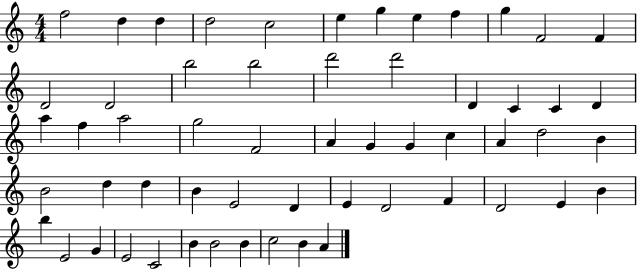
X:1
T:
M:4/4
L:1/8
K:C
f4 d2 d2 | d4 c4 | e2 g2 e2 f2 | g2 F4 F2 |
D4 D4 | b4 b4 | d'4 d'4 | D2 C2 C2 D2 |
a2 f2 a4 | g4 F4 | A2 G2 G2 c2 | A2 d4 B2 |
B4 d2 d2 | B2 E4 D2 | E2 D4 F2 | D4 E2 B2 |
b2 E4 G2 | E4 C4 | B2 B4 B2 | c4 B2 A2 |]